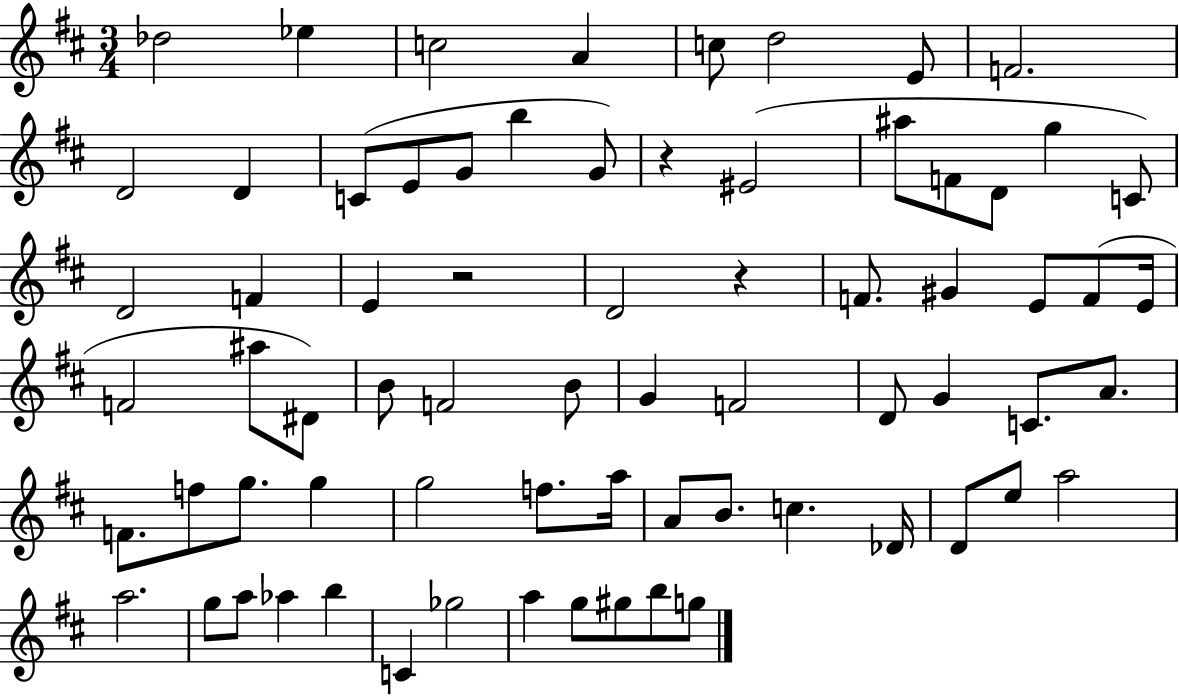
{
  \clef treble
  \numericTimeSignature
  \time 3/4
  \key d \major
  des''2 ees''4 | c''2 a'4 | c''8 d''2 e'8 | f'2. | \break d'2 d'4 | c'8( e'8 g'8 b''4 g'8) | r4 eis'2( | ais''8 f'8 d'8 g''4 c'8) | \break d'2 f'4 | e'4 r2 | d'2 r4 | f'8. gis'4 e'8 f'8( e'16 | \break f'2 ais''8 dis'8) | b'8 f'2 b'8 | g'4 f'2 | d'8 g'4 c'8. a'8. | \break f'8. f''8 g''8. g''4 | g''2 f''8. a''16 | a'8 b'8. c''4. des'16 | d'8 e''8 a''2 | \break a''2. | g''8 a''8 aes''4 b''4 | c'4 ges''2 | a''4 g''8 gis''8 b''8 g''8 | \break \bar "|."
}